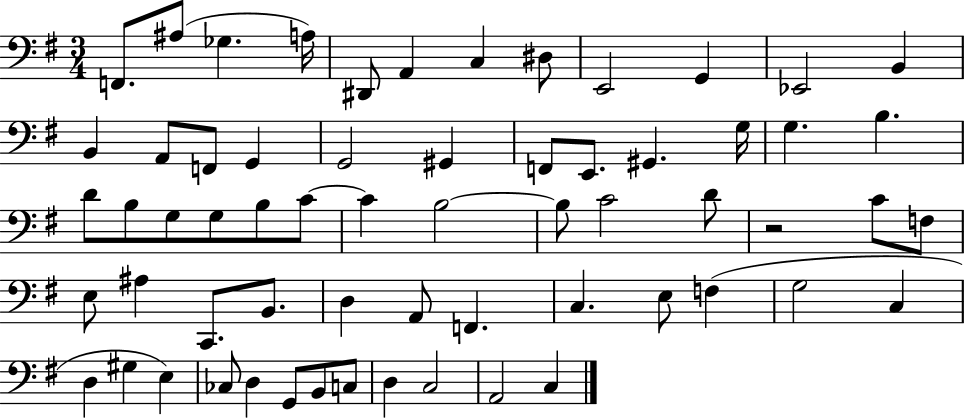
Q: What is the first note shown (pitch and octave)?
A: F2